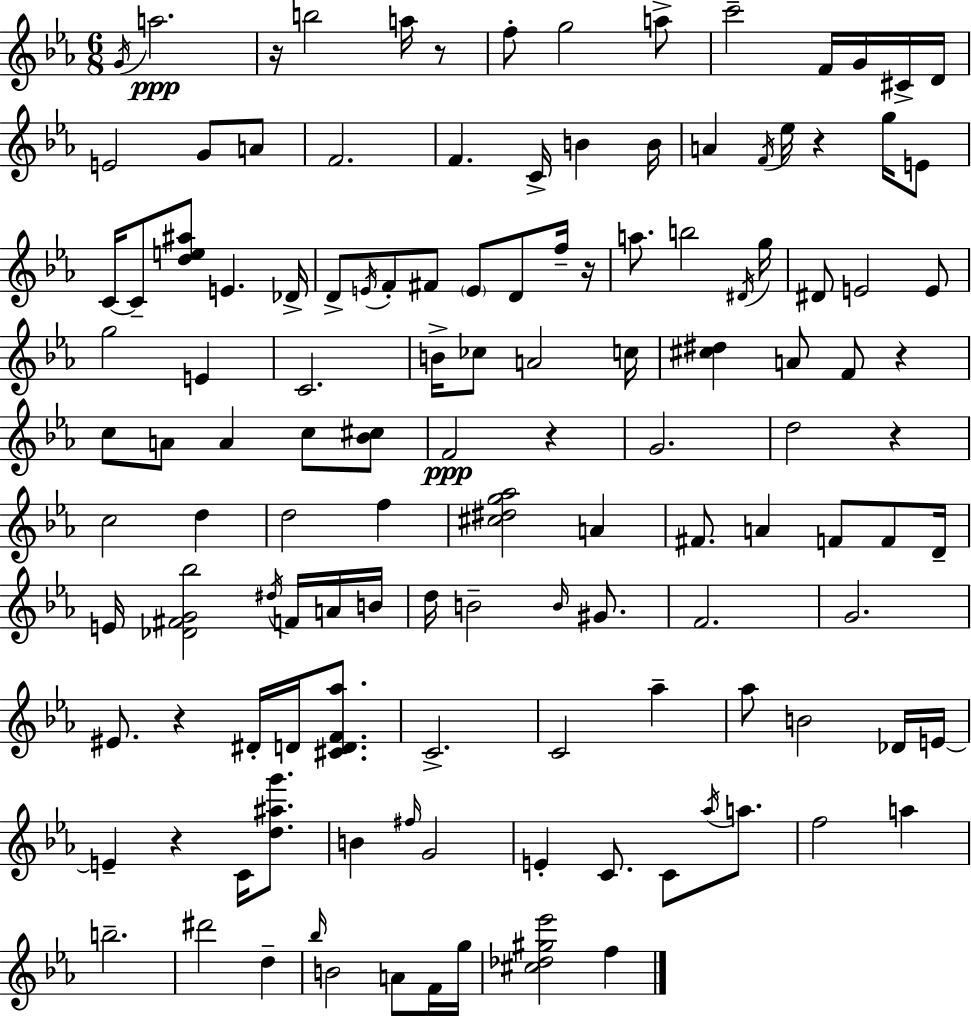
{G4/s} A5/h. R/s B5/h A5/s R/e F5/e G5/h A5/e C6/h F4/s G4/s C#4/s D4/s E4/h G4/e A4/e F4/h. F4/q. C4/s B4/q B4/s A4/q {F4/s} Eb5/s R/q G5/s E4/e C4/s C4/e [D5,E5,A#5]/e E4/q. Db4/s D4/e {E4/s} F4/e F#4/e E4/e D4/e F5/s R/s A5/e. B5/h {D#4/s} G5/s D#4/e E4/h E4/e G5/h E4/q C4/h. B4/s Cb5/e A4/h C5/s [C#5,D#5]/q A4/e F4/e R/q C5/e A4/e A4/q C5/e [Bb4,C#5]/e F4/h R/q G4/h. D5/h R/q C5/h D5/q D5/h F5/q [C#5,D#5,G5,Ab5]/h A4/q F#4/e. A4/q F4/e F4/e D4/s E4/s [Db4,F#4,G4,Bb5]/h {D#5/s} F4/s A4/s B4/s D5/s B4/h {B4/s} G#4/e. F4/h. G4/h. E#4/e. R/q D#4/s D4/s [C#4,D4,F4,Ab5]/e. C4/h. C4/h Ab5/q Ab5/e B4/h Db4/s E4/s E4/q R/q C4/s [D5,A#5,G6]/e. B4/q {F#5/s} G4/h E4/q C4/e. C4/e {Ab5/s} A5/e. F5/h A5/q B5/h. D#6/h D5/q {Bb5/s} B4/h A4/e F4/s G5/s [C#5,Db5,G#5,Eb6]/h F5/q